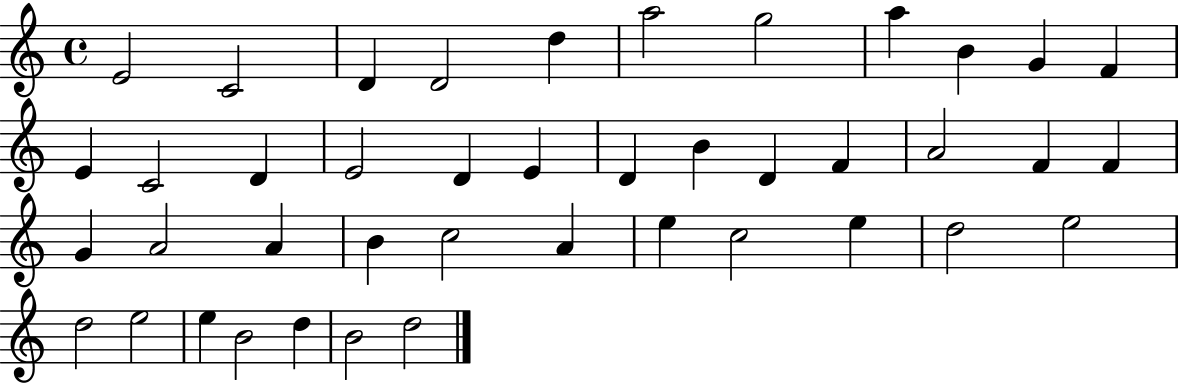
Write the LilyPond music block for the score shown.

{
  \clef treble
  \time 4/4
  \defaultTimeSignature
  \key c \major
  e'2 c'2 | d'4 d'2 d''4 | a''2 g''2 | a''4 b'4 g'4 f'4 | \break e'4 c'2 d'4 | e'2 d'4 e'4 | d'4 b'4 d'4 f'4 | a'2 f'4 f'4 | \break g'4 a'2 a'4 | b'4 c''2 a'4 | e''4 c''2 e''4 | d''2 e''2 | \break d''2 e''2 | e''4 b'2 d''4 | b'2 d''2 | \bar "|."
}